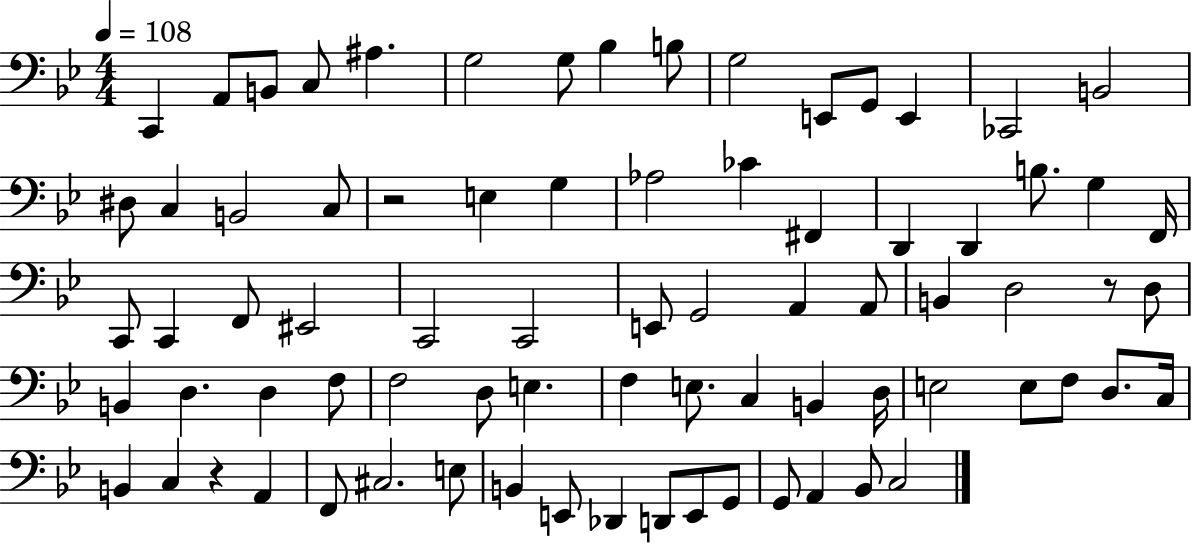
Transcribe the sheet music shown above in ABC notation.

X:1
T:
M:4/4
L:1/8
Q:1/4=108
K:Bb clef=bass
C,,2 A,, =B,, C, ^A,3 | G,4 G, B,2 =B, | G,4 =E,, G,, =E,,2 | _C,,4 =B,,4 |
^D, C,2 =B,,4 C, | z4 =E,2 G,2 | _A,4 _C2 ^F,,2 | D,,2 D,,2 =B,3/2 G,2 F,,/2 |
C,, C,,2 F,, ^E,,4 | C,,4 C,,4 | =E,, G,,4 A,,2 A,, | =B,,2 D,4 z D, |
=B,,2 D,3 D,2 F, | F,4 D, =E,3 | F,2 =E,3/2 C,2 =B,,2 D,/2 | =E,4 =E, F, D,3/2 C,/2 |
=B,,2 C,2 z2 A,,2 | F,, ^C,6 =E, | =B,,2 =E,, _D,,2 =D,, =E,, G,, | G,, A,,2 B,, C,4 |]